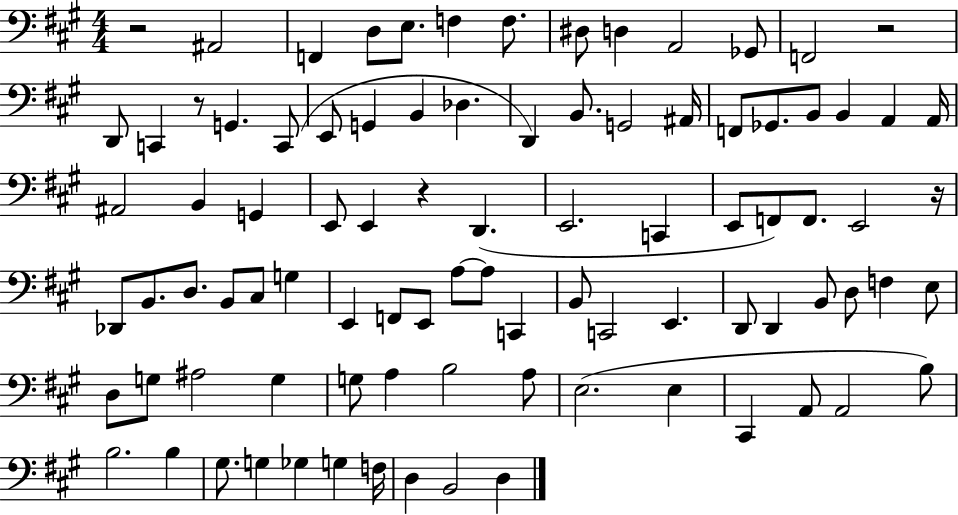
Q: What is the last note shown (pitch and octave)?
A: D3